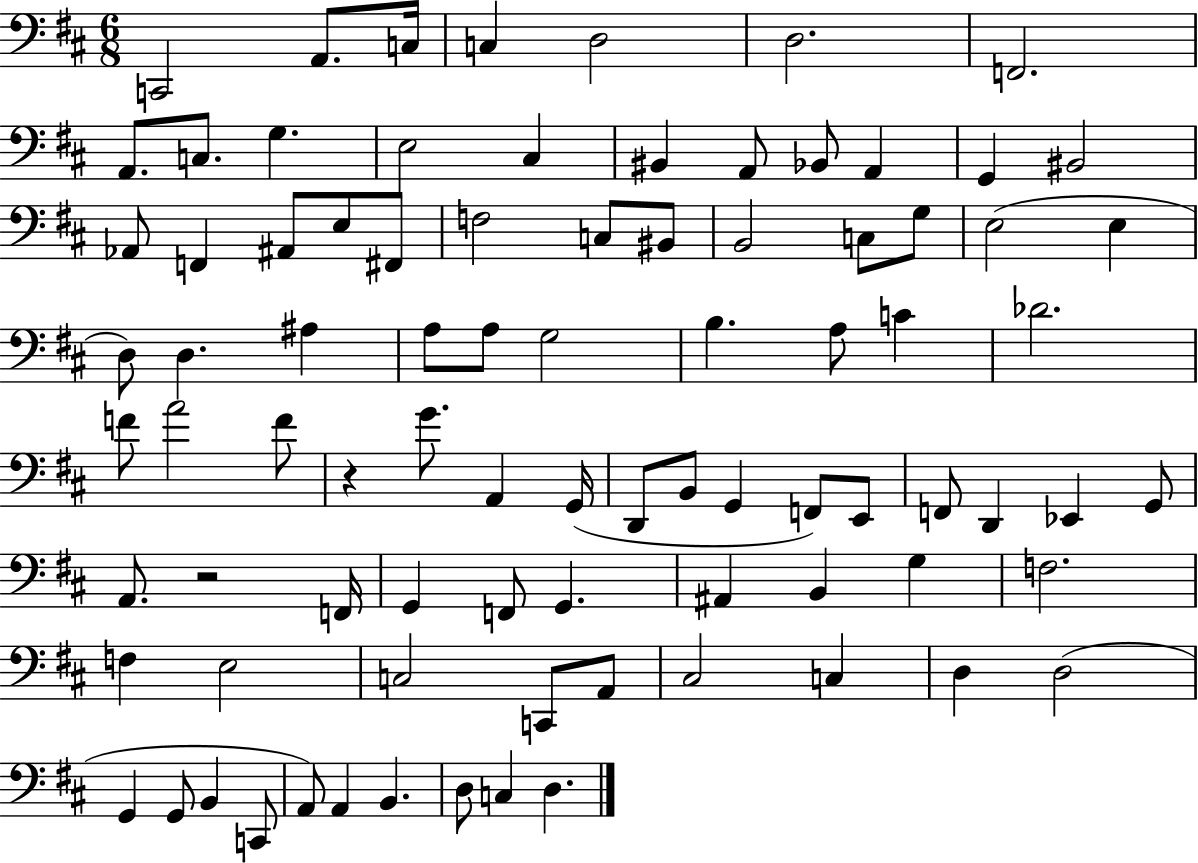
C2/h A2/e. C3/s C3/q D3/h D3/h. F2/h. A2/e. C3/e. G3/q. E3/h C#3/q B#2/q A2/e Bb2/e A2/q G2/q B#2/h Ab2/e F2/q A#2/e E3/e F#2/e F3/h C3/e B#2/e B2/h C3/e G3/e E3/h E3/q D3/e D3/q. A#3/q A3/e A3/e G3/h B3/q. A3/e C4/q Db4/h. F4/e A4/h F4/e R/q G4/e. A2/q G2/s D2/e B2/e G2/q F2/e E2/e F2/e D2/q Eb2/q G2/e A2/e. R/h F2/s G2/q F2/e G2/q. A#2/q B2/q G3/q F3/h. F3/q E3/h C3/h C2/e A2/e C#3/h C3/q D3/q D3/h G2/q G2/e B2/q C2/e A2/e A2/q B2/q. D3/e C3/q D3/q.